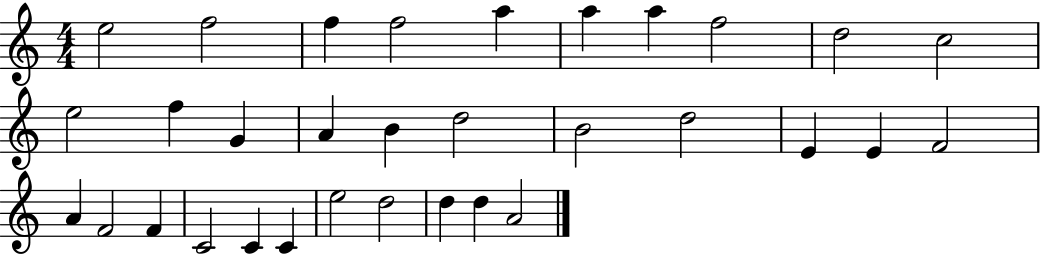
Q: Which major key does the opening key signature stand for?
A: C major